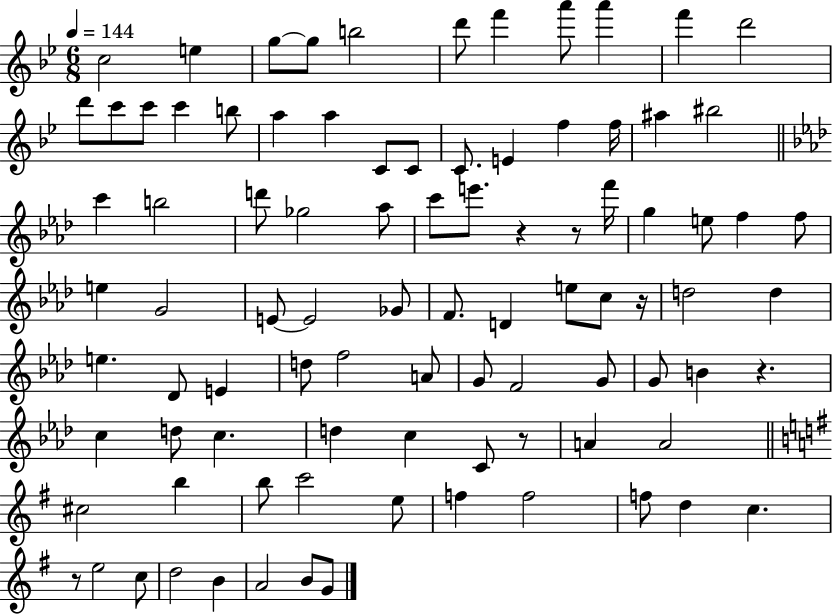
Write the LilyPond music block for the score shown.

{
  \clef treble
  \numericTimeSignature
  \time 6/8
  \key bes \major
  \tempo 4 = 144
  c''2 e''4 | g''8~ g''8 b''2 | d'''8 f'''4 a'''8 a'''4 | f'''4 d'''2 | \break d'''8 c'''8 c'''8 c'''4 b''8 | a''4 a''4 c'8 c'8 | c'8. e'4 f''4 f''16 | ais''4 bis''2 | \break \bar "||" \break \key aes \major c'''4 b''2 | d'''8 ges''2 aes''8 | c'''8 e'''8. r4 r8 f'''16 | g''4 e''8 f''4 f''8 | \break e''4 g'2 | e'8~ e'2 ges'8 | f'8. d'4 e''8 c''8 r16 | d''2 d''4 | \break e''4. des'8 e'4 | d''8 f''2 a'8 | g'8 f'2 g'8 | g'8 b'4 r4. | \break c''4 d''8 c''4. | d''4 c''4 c'8 r8 | a'4 a'2 | \bar "||" \break \key e \minor cis''2 b''4 | b''8 c'''2 e''8 | f''4 f''2 | f''8 d''4 c''4. | \break r8 e''2 c''8 | d''2 b'4 | a'2 b'8 g'8 | \bar "|."
}